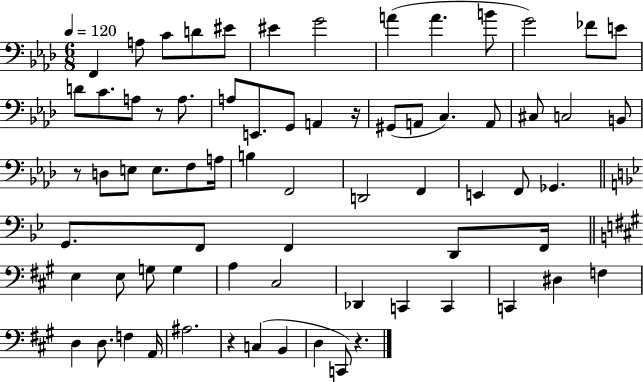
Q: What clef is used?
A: bass